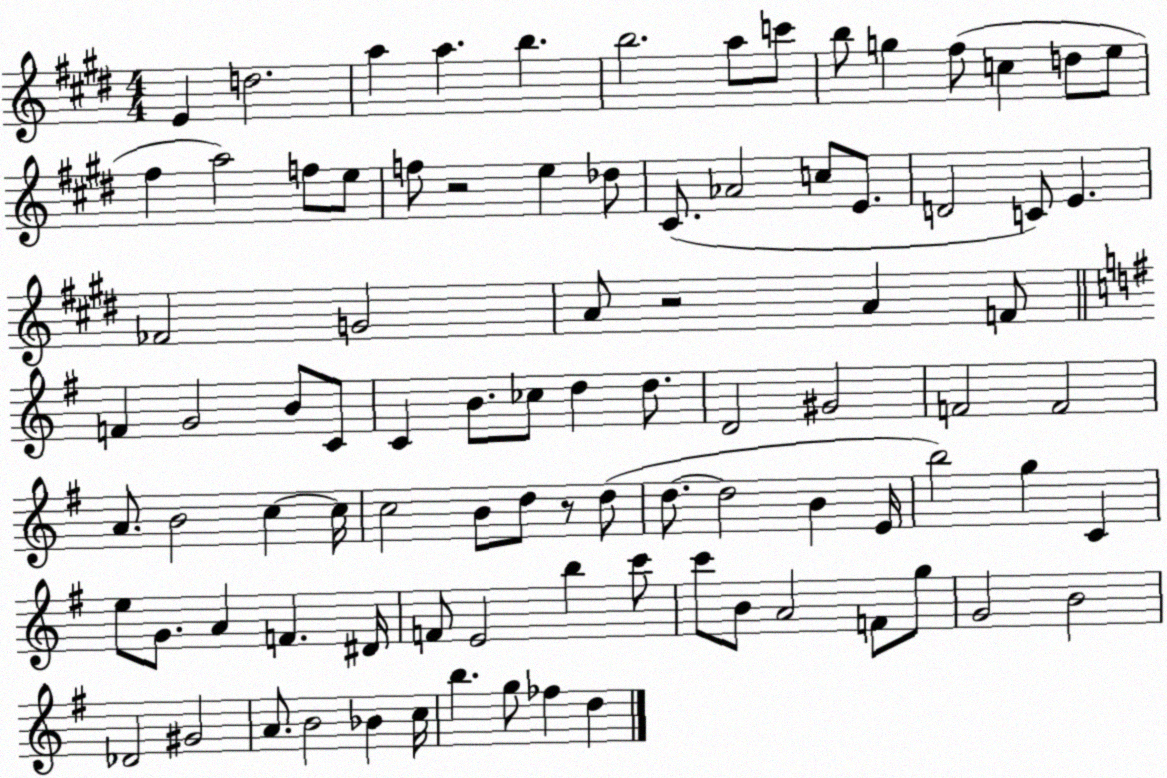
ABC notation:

X:1
T:
M:4/4
L:1/8
K:E
E2 =d6 | a2 a3 b3 | b6 a =c' | b =g2 (f =c2 =d e |
f2 a4) =f e | =f z4 e2 _d | (C3/2 _A4 =c E3/2 | =D4 =C) E3 |
_F4 =G4 | A z4 A2 =F ||
K:G
=F2 G4 B C | C2 B3/2 _c d2 d3/2 | D4 ^G4 | =F4 =F4 |
A3/2 B4 c2- c/2 | c4 B d z (d | d3/2- d4 B2 E/2 | b4) g2 C2 |
e G3/2 A2 =F3 ^D/2 | =F E4 b2 c' | c' B A4 =F g | G4 B4 |
_D4 ^G4 | A3/2 B4 _B2 c/2 | b3 g _f2 d2 |]